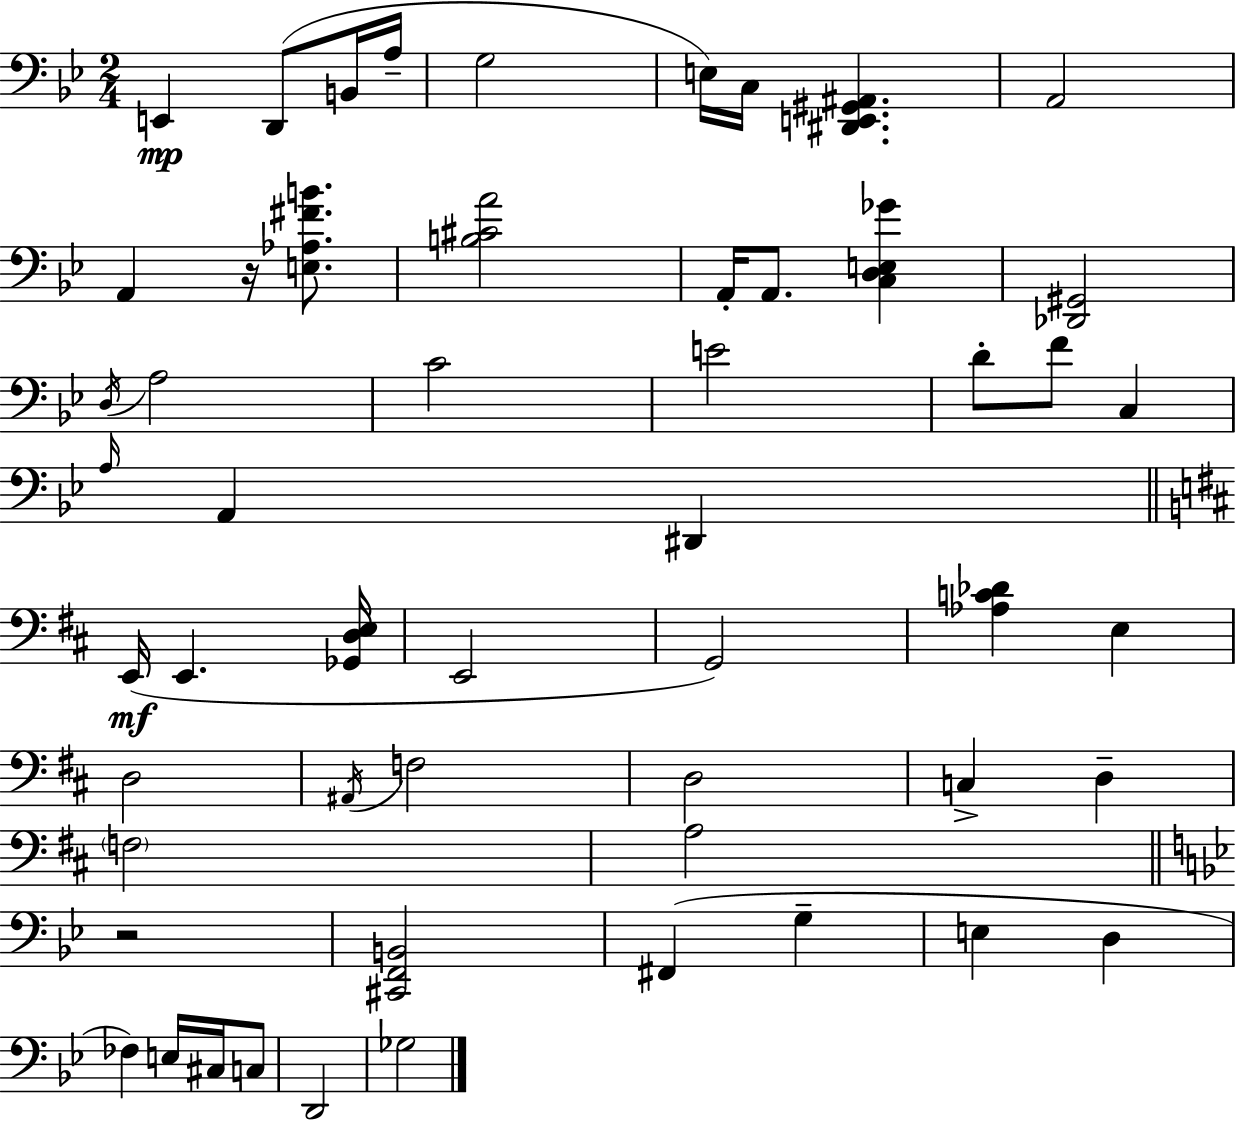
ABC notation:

X:1
T:
M:2/4
L:1/8
K:Gm clef=bass
!mp!=E,,2 (D,, =B,,/2 !tenuto!A,/2 | G,4 | =E,/2) C,/2 [^D,,=E,,^G,,^A,,]3 | A,,4 |
A,,2 z/2 [=E,_A,^F=B]3/2 | [=B,^CA]4 | .A,,/2 A,,3/2 [C,D,=E,_G]2 | [_D,,^G,,]4 |
{/D,/2} A,4 | C4 | =E4 | .D F C,2 |
{A,/2} A,,2 ^D,,2 ||
K:D clef=bass
(!mf!E,,/2 E,,3 [_G,,D,E,]/2 | E,,4 | G,,4) | [_A,=C_D]2 E,2 |
D,4 | {/^A,,/2} =F,4 | D,4 | !accent!=C,2 !tenuto!D,2 |
=F,4 | A,4 ||
K:Gm clef=bass
z4 | [^C,,F,,=B,,]4 | (^F,,2 !tenuto!G,2 | =E,2 D,2 |
_F,2) =E,/2 ^C,/2 =C, | D,,4 | _G,4 |]